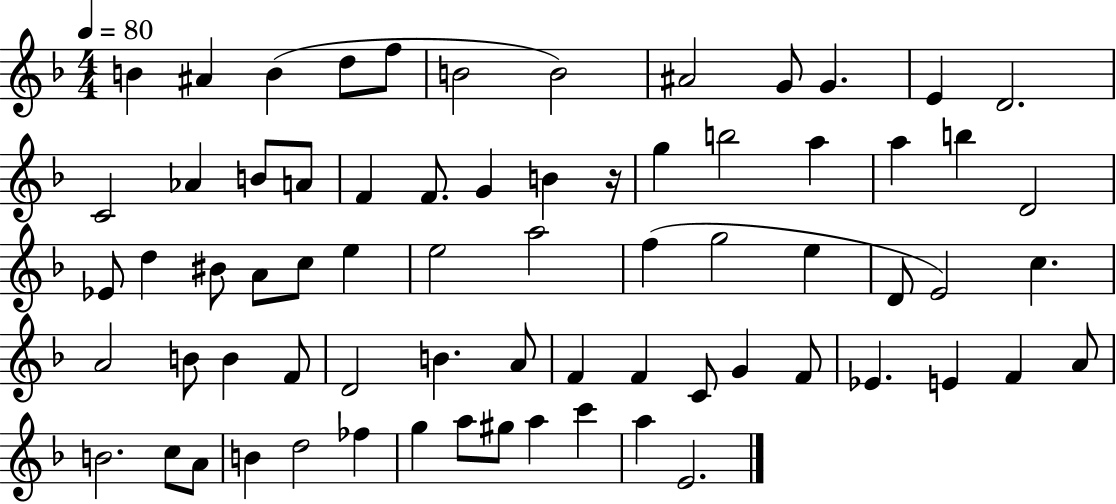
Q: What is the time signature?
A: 4/4